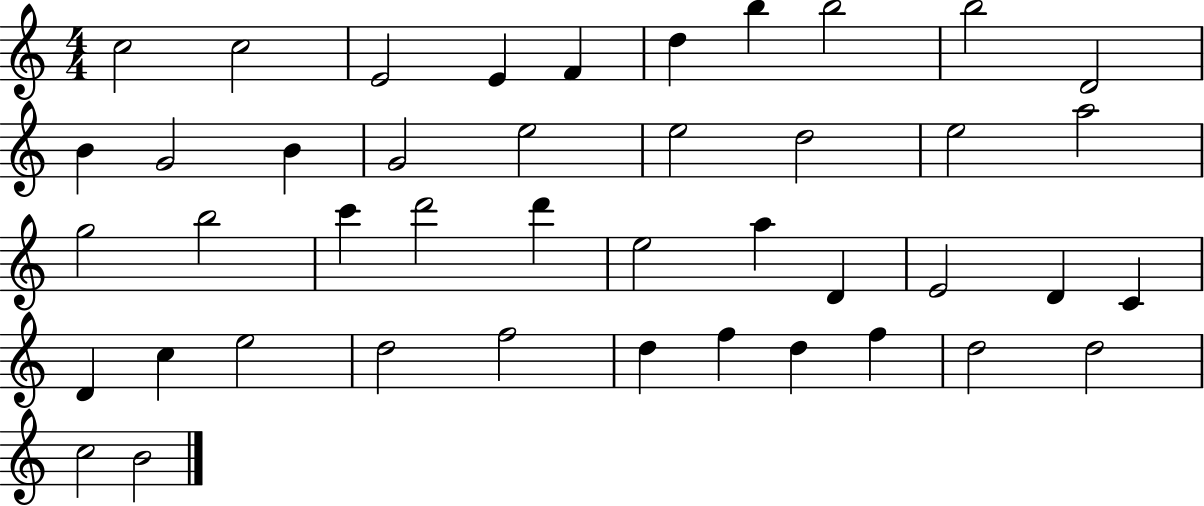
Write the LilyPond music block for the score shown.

{
  \clef treble
  \numericTimeSignature
  \time 4/4
  \key c \major
  c''2 c''2 | e'2 e'4 f'4 | d''4 b''4 b''2 | b''2 d'2 | \break b'4 g'2 b'4 | g'2 e''2 | e''2 d''2 | e''2 a''2 | \break g''2 b''2 | c'''4 d'''2 d'''4 | e''2 a''4 d'4 | e'2 d'4 c'4 | \break d'4 c''4 e''2 | d''2 f''2 | d''4 f''4 d''4 f''4 | d''2 d''2 | \break c''2 b'2 | \bar "|."
}